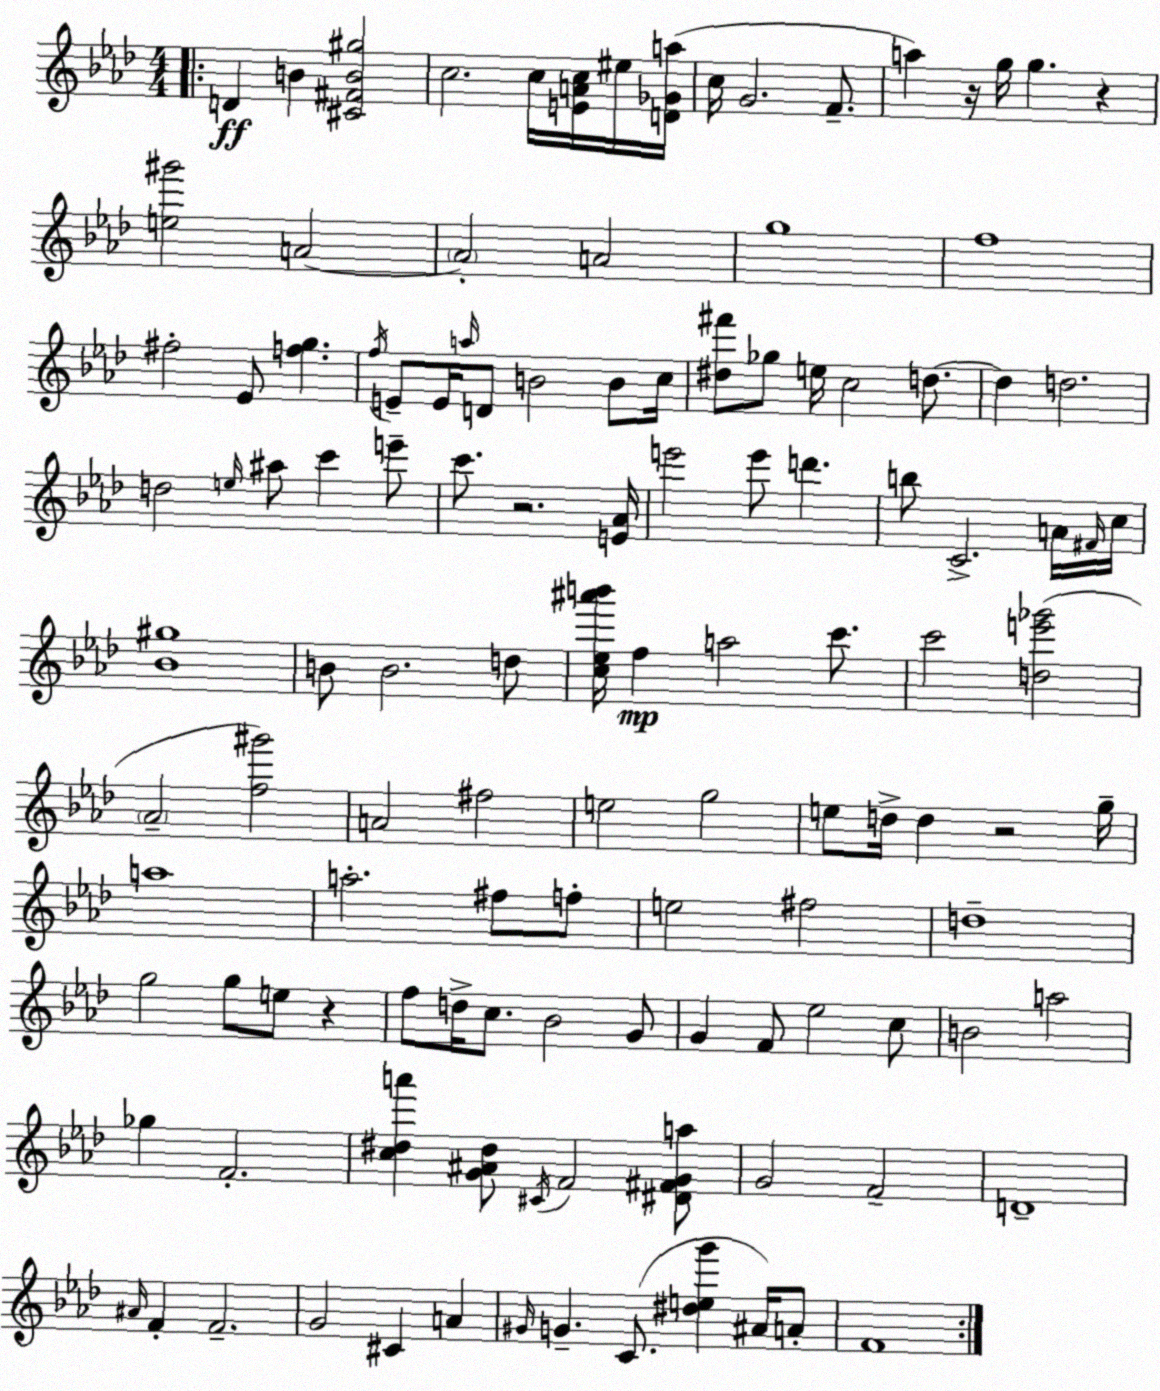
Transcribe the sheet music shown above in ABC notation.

X:1
T:
M:4/4
L:1/8
K:Fm
|: !ff!=D2 =B2 [^C^F=B^g]4 | c6 c/2 [=E=Ac]/2 ^e/2 ([=D_G=a]/2 | c/2 G6 !tenuto!F3/2 | =a2) z/2 g/2 g3 z2 |
[=e^g']4 =A4- | .=A4 =A4 | g8 | f8 |
.^f4 E [=fg]3 | {/f/2} !tenuto!=E =E/2 {=a/2} =D =B4 =B c/2 | [^d^f'] _g =e/2 c4 =d3/2- | =d2 =d6 |
=d4 {=e/2} ^a c'2 !tenuto!=e' | c'3/2 z6 [=EA]/2 | =e'4 =e' =d'3 | =b !accent!C6 =A/2 {^F/2} c/2 |
[B^g]8 | =B =B6 =d | [ce^a'=b']/2 !mp!f2 =a4 c'3/2 | c'4 ([=d=e'_g']4 |
!tenuto!A4 [f^g']4) | =A4 ^f4 | =e4 g4 | =e !accent!=d/2 =d2 z4 !tenuto!g/2 |
=a8 | .=a6 ^f .=f | =e4 ^f4 | !tenuto!=d8 |
g4 g =e z2 | f !accent!=d/2 c3/2 B4 G | G2 F e4 c | =B4 =a4 |
_g2 .F6 | [c^d=a']2 [G^A^d] {/^C/2} F4 [^D^FG=a] | G4 !tenuto!F4 | !tenuto!=D8 |
{^A/2} .F2 !tenuto!F6 | G4 ^C2 =A2 | {^G/2} !tenuto!=G3 (C3/2 [^d=e=g']2 ^A/2) .=A | F8 :|